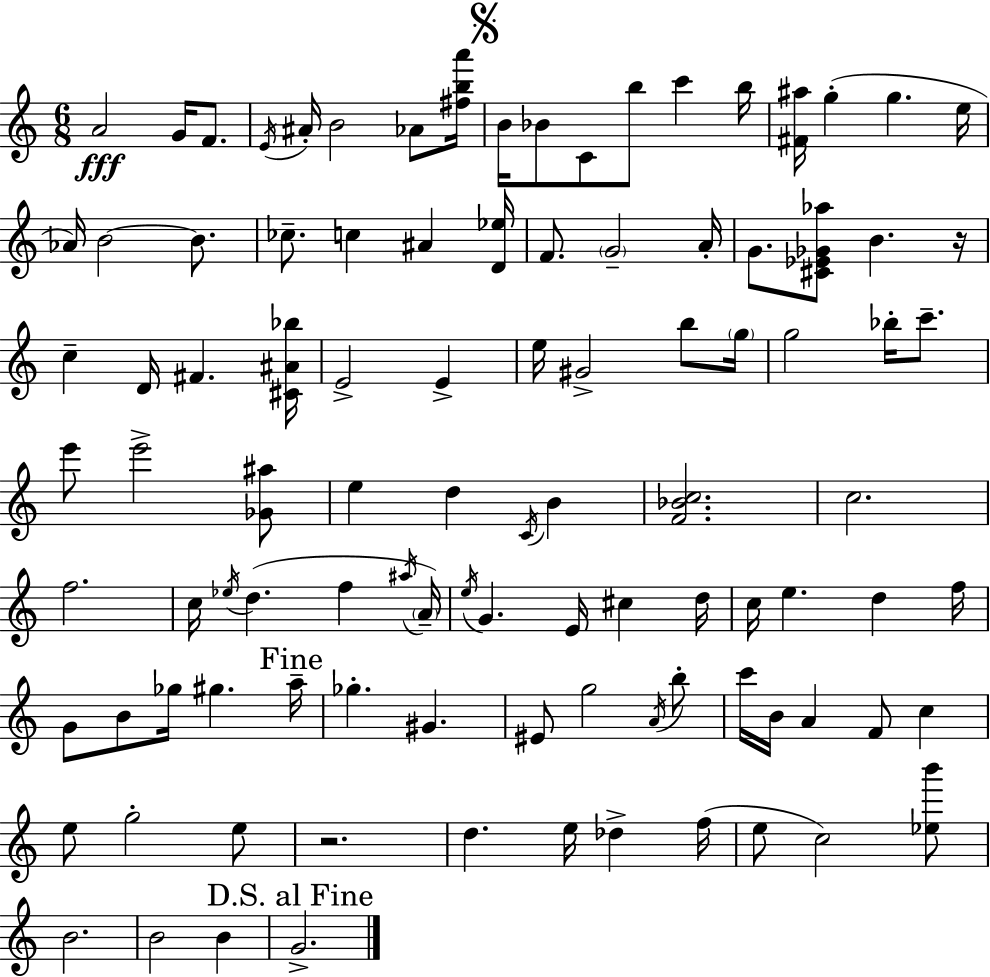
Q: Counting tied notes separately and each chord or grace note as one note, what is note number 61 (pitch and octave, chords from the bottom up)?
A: E5